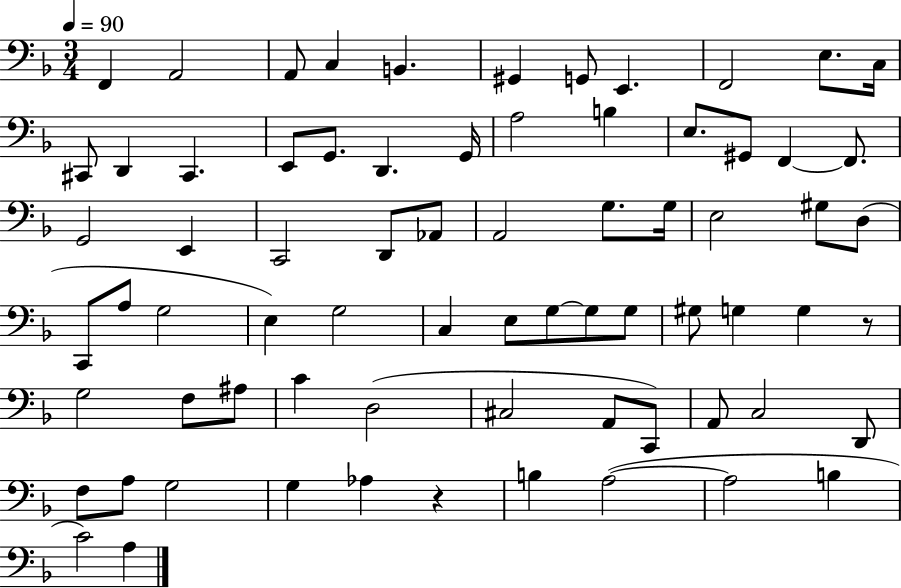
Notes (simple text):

F2/q A2/h A2/e C3/q B2/q. G#2/q G2/e E2/q. F2/h E3/e. C3/s C#2/e D2/q C#2/q. E2/e G2/e. D2/q. G2/s A3/h B3/q E3/e. G#2/e F2/q F2/e. G2/h E2/q C2/h D2/e Ab2/e A2/h G3/e. G3/s E3/h G#3/e D3/e C2/e A3/e G3/h E3/q G3/h C3/q E3/e G3/e G3/e G3/e G#3/e G3/q G3/q R/e G3/h F3/e A#3/e C4/q D3/h C#3/h A2/e C2/e A2/e C3/h D2/e F3/e A3/e G3/h G3/q Ab3/q R/q B3/q A3/h A3/h B3/q C4/h A3/q